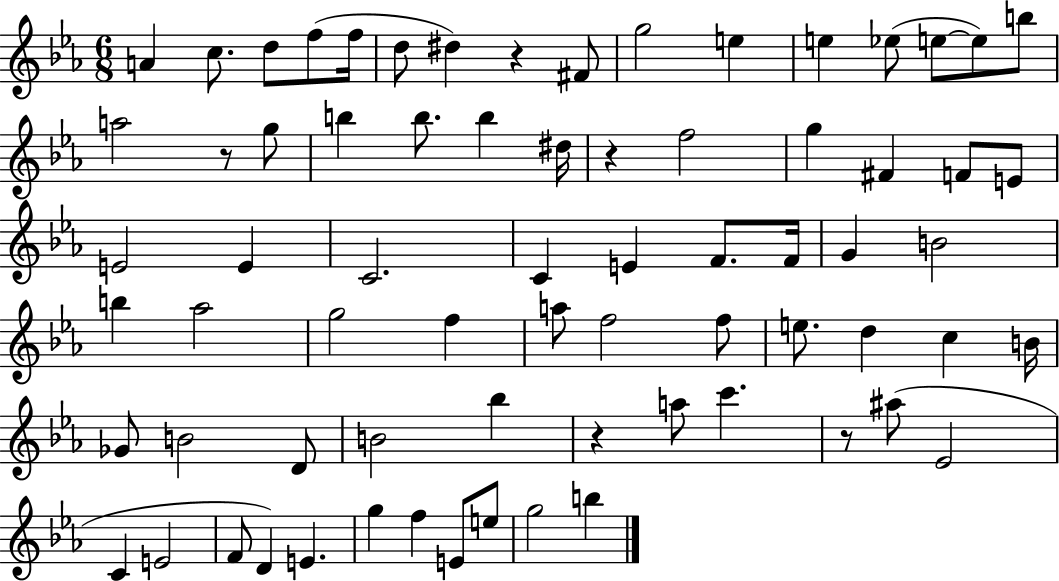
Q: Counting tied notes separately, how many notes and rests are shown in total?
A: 71